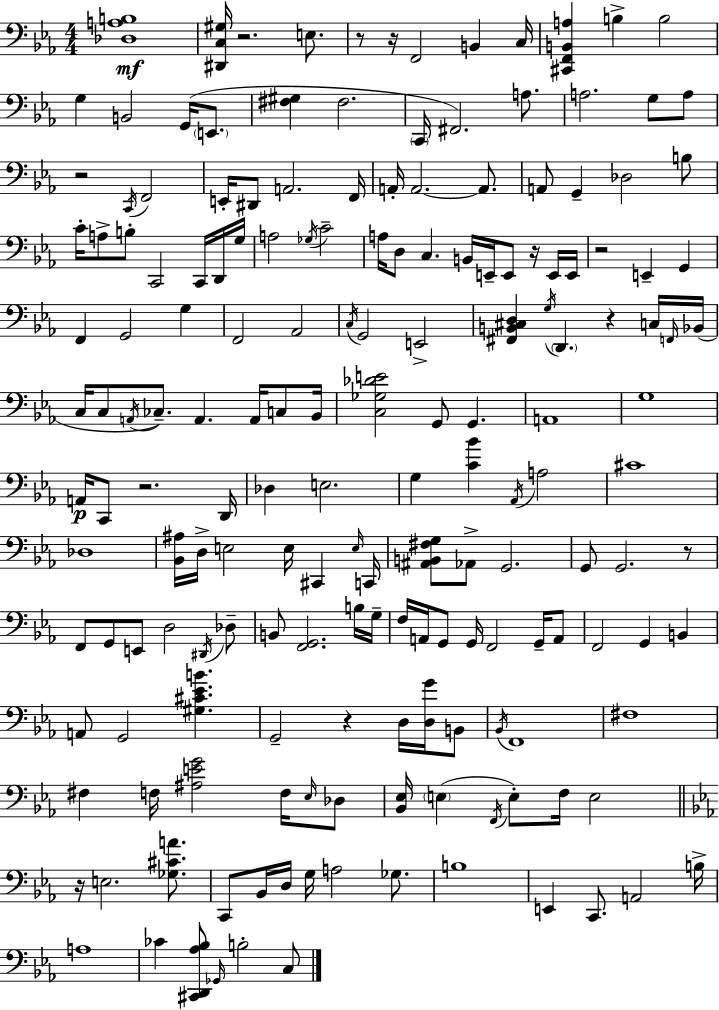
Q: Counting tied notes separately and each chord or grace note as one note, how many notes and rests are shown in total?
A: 176